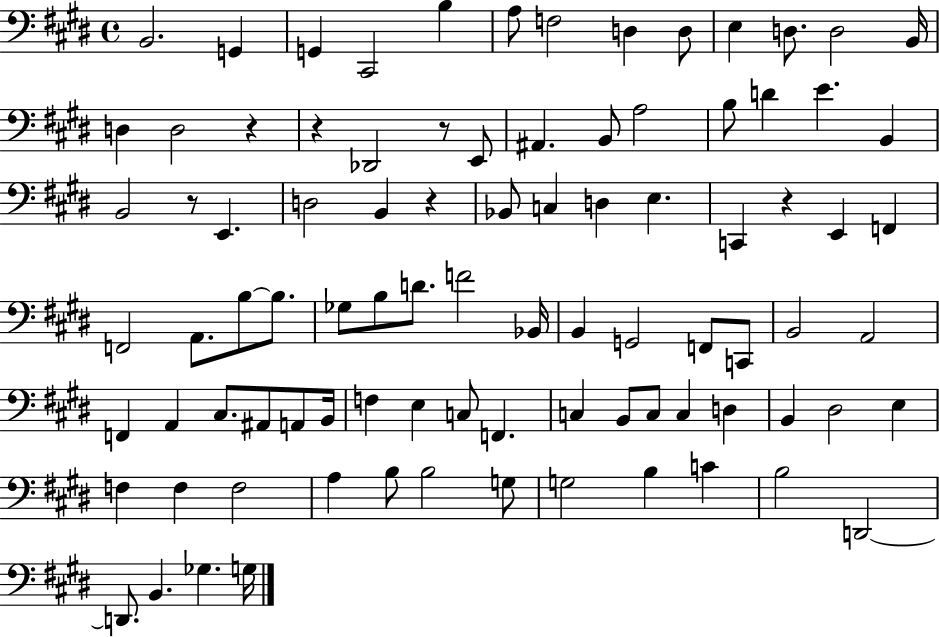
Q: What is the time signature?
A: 4/4